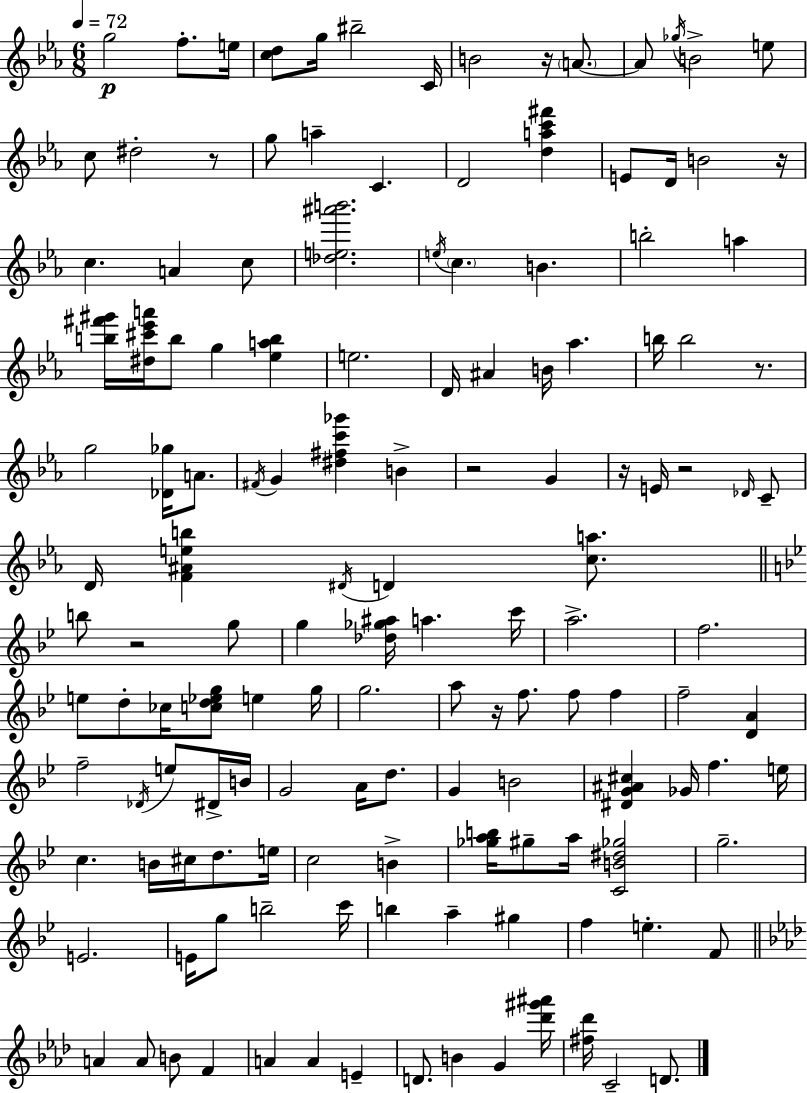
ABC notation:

X:1
T:
M:6/8
L:1/8
Q:1/4=72
K:Eb
!p!g4 .f3/2 =e/2 | [cd] g/2 !tenuto!^b4 C/2 | =B4 z/2 =A3/2- | =A {/_g/2} !accent!=B4 =e |
c .^d4 z | g !tenuto!=a2 C3 | D4 [d=ac'^f']2 | =E D/2 =B4 z/2 |
c3 =A2 c | [_d=e^a'=b']6 | {/=e/2} c3 =B3 | .=b4 =a2 |
[=b^f'^g']/2 [^d^c'e'=a']/2 =b =g2 [e=a=b]2 | =e6 | D/2 ^A2 =B/2 _a3 | =b/2 =b4 z3/2 |
g4 [_D_g]/2 =A3/2 | {/^F/2} G2 [^d^fc'_g']2 !accent!=B2 | z4 G2 | z/2 =E/2 z4 {_D/2} !tenuto!C |
D/2 [F^A=e=b]2 {/^D/2} =D2 [c=a]3/2 ||
K:Bb
=b z4 g | g2 [_d_g^a]/2 =a3 c'/2 | !accent!a6 | f6 |
=e .d _c/2 [=cd_eg] =e2 g/2 | g6 | a z/2 f3/2 f f2 | !tenuto!f4 [DA]2 |
!tenuto!f4 {/_D/2} =e !accent!^D/2 =B/2 | G4 A/2 d3/2 | G2 =B4 | [^DG^A^c]2 _G/2 f3 =e/2 |
c3 =B/2 ^c/2 d3/2 =e/2 | c4 !accent!=B2 | [_ga=b]/2 !tenuto!^g a/2 [C=B^d_g]4 | !tenuto!g6 |
=E6 | =E/2 g !tenuto!=b4 c'/2 | =b2 !tenuto!a2 ^g2 | f2 .=e3 F ||
K:Ab
=A2 =A =B F2 | =A2 =A2 !tenuto!=E2 | =D3/2 =B2 G2 [_d'^g'^a']/2 | [^fd']/2 !tenuto!C4 =D3/2 |]